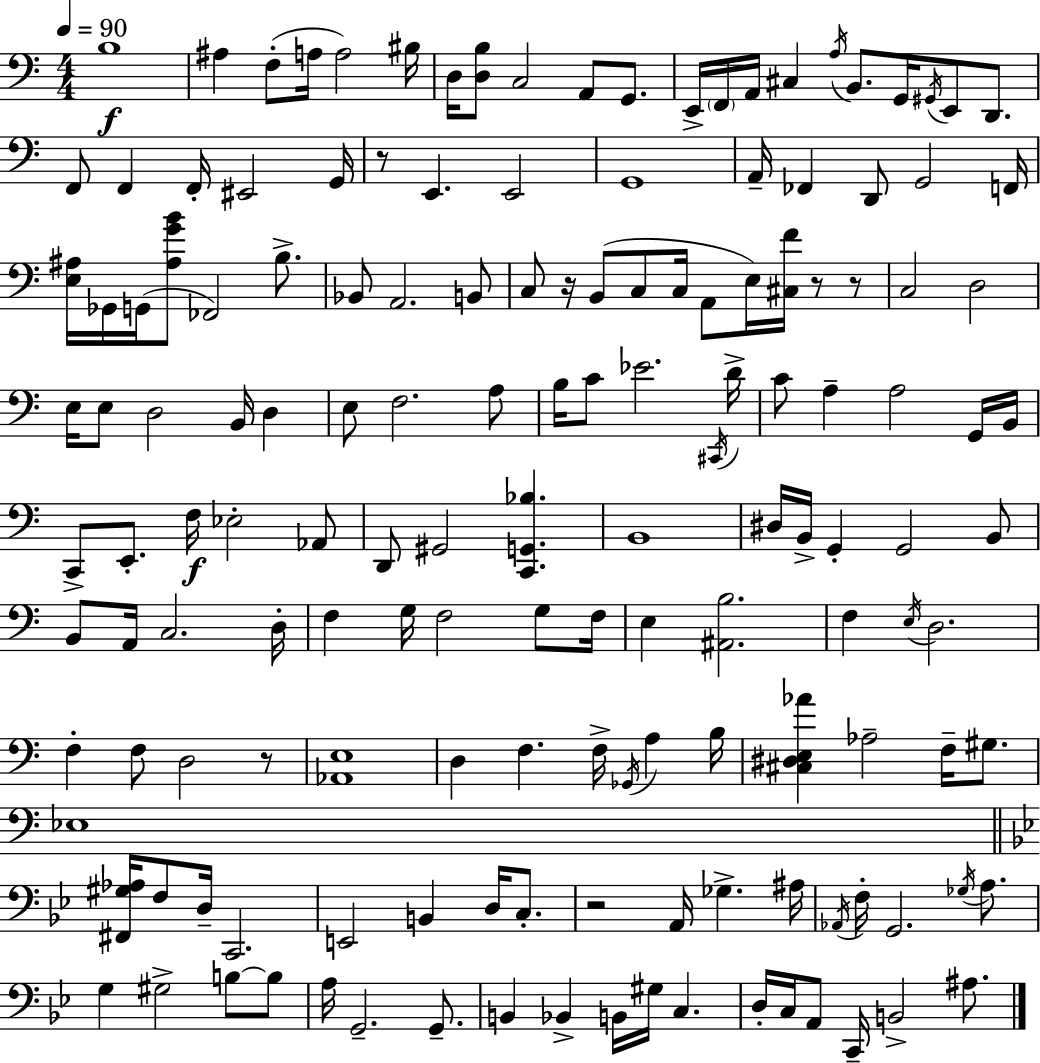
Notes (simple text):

B3/w A#3/q F3/e A3/s A3/h B#3/s D3/s [D3,B3]/e C3/h A2/e G2/e. E2/s F2/s A2/s C#3/q {A3/s} B2/e. G2/s {G#2/s} E2/e D2/e. F2/e F2/q F2/s E#2/h G2/s R/e E2/q. E2/h G2/w A2/s Fb2/q D2/e G2/h F2/s [E3,A#3]/s Gb2/s G2/s [A#3,G4,B4]/e Fb2/h B3/e. Bb2/e A2/h. B2/e C3/e R/s B2/e C3/e C3/s A2/e E3/s [C#3,F4]/s R/e R/e C3/h D3/h E3/s E3/e D3/h B2/s D3/q E3/e F3/h. A3/e B3/s C4/e Eb4/h. {C#2/s} D4/s C4/e A3/q A3/h G2/s B2/s C2/e E2/e. F3/s Eb3/h Ab2/e D2/e G#2/h [C2,G2,Bb3]/q. B2/w D#3/s B2/s G2/q G2/h B2/e B2/e A2/s C3/h. D3/s F3/q G3/s F3/h G3/e F3/s E3/q [A#2,B3]/h. F3/q {E3/s} D3/h. F3/q F3/e D3/h R/e [Ab2,E3]/w D3/q F3/q. F3/s {Gb2/s} A3/q B3/s [C#3,D#3,E3,Ab4]/q Ab3/h F3/s G#3/e. Eb3/w [F#2,G#3,Ab3]/s F3/e D3/s C2/h. E2/h B2/q D3/s C3/e. R/h A2/s Gb3/q. A#3/s {Ab2/s} F3/s G2/h. {Gb3/s} A3/e. G3/q G#3/h B3/e B3/e A3/s G2/h. G2/e. B2/q Bb2/q B2/s G#3/s C3/q. D3/s C3/s A2/e C2/s B2/h A#3/e.